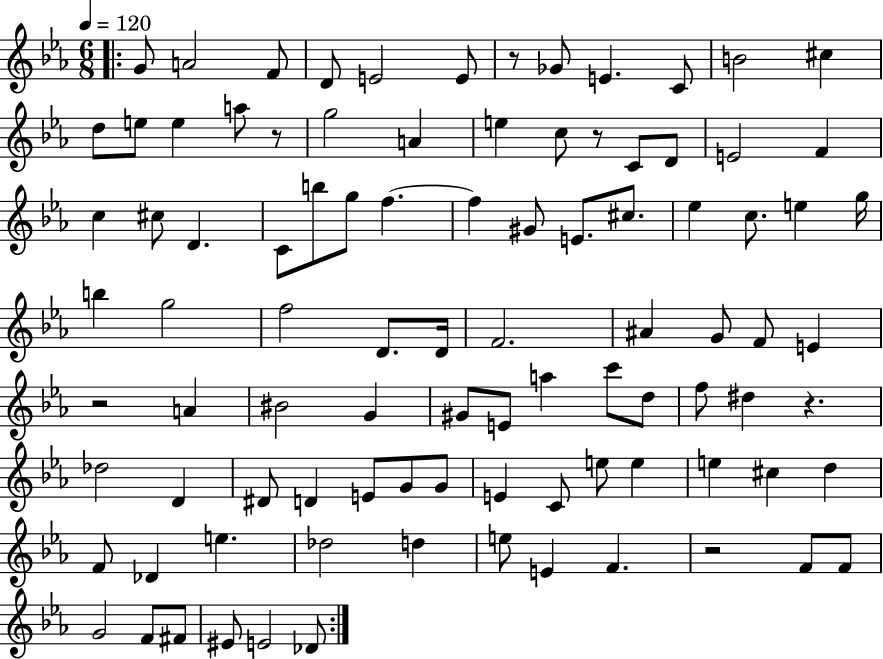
G4/e A4/h F4/e D4/e E4/h E4/e R/e Gb4/e E4/q. C4/e B4/h C#5/q D5/e E5/e E5/q A5/e R/e G5/h A4/q E5/q C5/e R/e C4/e D4/e E4/h F4/q C5/q C#5/e D4/q. C4/e B5/e G5/e F5/q. F5/q G#4/e E4/e. C#5/e. Eb5/q C5/e. E5/q G5/s B5/q G5/h F5/h D4/e. D4/s F4/h. A#4/q G4/e F4/e E4/q R/h A4/q B#4/h G4/q G#4/e E4/e A5/q C6/e D5/e F5/e D#5/q R/q. Db5/h D4/q D#4/e D4/q E4/e G4/e G4/e E4/q C4/e E5/e E5/q E5/q C#5/q D5/q F4/e Db4/q E5/q. Db5/h D5/q E5/e E4/q F4/q. R/h F4/e F4/e G4/h F4/e F#4/e E#4/e E4/h Db4/e